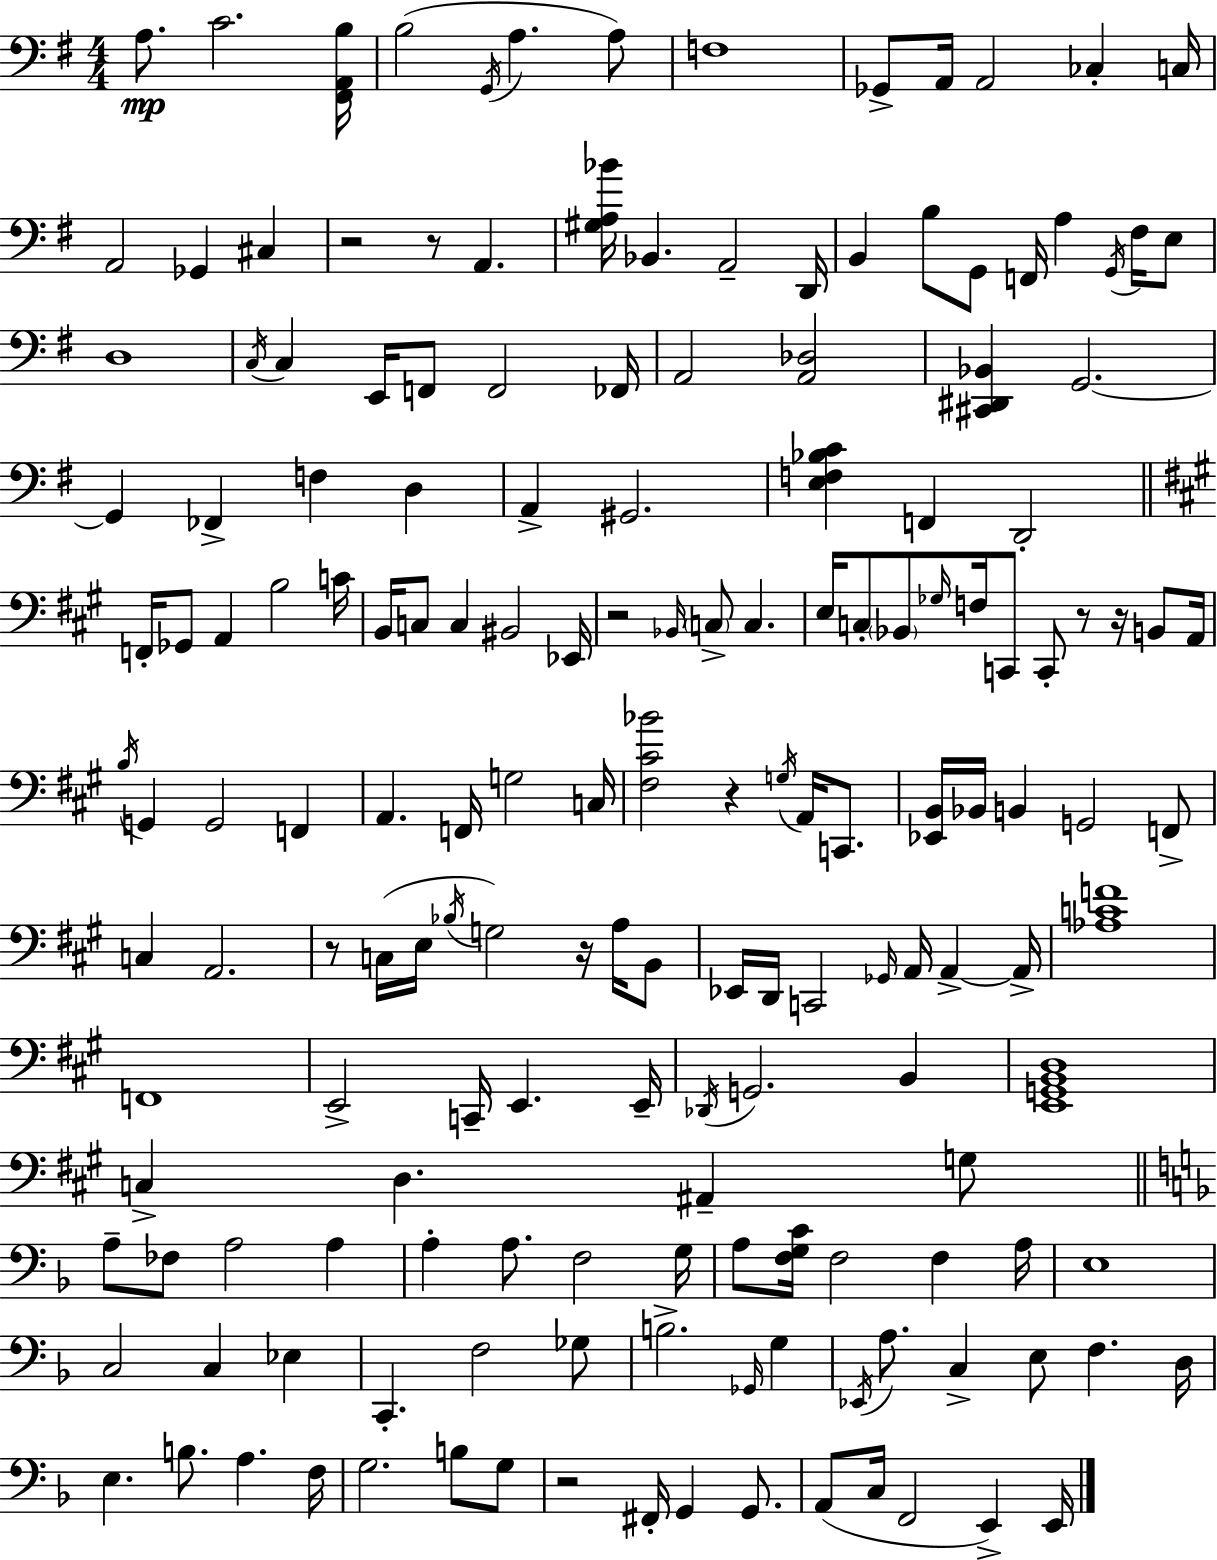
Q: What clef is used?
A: bass